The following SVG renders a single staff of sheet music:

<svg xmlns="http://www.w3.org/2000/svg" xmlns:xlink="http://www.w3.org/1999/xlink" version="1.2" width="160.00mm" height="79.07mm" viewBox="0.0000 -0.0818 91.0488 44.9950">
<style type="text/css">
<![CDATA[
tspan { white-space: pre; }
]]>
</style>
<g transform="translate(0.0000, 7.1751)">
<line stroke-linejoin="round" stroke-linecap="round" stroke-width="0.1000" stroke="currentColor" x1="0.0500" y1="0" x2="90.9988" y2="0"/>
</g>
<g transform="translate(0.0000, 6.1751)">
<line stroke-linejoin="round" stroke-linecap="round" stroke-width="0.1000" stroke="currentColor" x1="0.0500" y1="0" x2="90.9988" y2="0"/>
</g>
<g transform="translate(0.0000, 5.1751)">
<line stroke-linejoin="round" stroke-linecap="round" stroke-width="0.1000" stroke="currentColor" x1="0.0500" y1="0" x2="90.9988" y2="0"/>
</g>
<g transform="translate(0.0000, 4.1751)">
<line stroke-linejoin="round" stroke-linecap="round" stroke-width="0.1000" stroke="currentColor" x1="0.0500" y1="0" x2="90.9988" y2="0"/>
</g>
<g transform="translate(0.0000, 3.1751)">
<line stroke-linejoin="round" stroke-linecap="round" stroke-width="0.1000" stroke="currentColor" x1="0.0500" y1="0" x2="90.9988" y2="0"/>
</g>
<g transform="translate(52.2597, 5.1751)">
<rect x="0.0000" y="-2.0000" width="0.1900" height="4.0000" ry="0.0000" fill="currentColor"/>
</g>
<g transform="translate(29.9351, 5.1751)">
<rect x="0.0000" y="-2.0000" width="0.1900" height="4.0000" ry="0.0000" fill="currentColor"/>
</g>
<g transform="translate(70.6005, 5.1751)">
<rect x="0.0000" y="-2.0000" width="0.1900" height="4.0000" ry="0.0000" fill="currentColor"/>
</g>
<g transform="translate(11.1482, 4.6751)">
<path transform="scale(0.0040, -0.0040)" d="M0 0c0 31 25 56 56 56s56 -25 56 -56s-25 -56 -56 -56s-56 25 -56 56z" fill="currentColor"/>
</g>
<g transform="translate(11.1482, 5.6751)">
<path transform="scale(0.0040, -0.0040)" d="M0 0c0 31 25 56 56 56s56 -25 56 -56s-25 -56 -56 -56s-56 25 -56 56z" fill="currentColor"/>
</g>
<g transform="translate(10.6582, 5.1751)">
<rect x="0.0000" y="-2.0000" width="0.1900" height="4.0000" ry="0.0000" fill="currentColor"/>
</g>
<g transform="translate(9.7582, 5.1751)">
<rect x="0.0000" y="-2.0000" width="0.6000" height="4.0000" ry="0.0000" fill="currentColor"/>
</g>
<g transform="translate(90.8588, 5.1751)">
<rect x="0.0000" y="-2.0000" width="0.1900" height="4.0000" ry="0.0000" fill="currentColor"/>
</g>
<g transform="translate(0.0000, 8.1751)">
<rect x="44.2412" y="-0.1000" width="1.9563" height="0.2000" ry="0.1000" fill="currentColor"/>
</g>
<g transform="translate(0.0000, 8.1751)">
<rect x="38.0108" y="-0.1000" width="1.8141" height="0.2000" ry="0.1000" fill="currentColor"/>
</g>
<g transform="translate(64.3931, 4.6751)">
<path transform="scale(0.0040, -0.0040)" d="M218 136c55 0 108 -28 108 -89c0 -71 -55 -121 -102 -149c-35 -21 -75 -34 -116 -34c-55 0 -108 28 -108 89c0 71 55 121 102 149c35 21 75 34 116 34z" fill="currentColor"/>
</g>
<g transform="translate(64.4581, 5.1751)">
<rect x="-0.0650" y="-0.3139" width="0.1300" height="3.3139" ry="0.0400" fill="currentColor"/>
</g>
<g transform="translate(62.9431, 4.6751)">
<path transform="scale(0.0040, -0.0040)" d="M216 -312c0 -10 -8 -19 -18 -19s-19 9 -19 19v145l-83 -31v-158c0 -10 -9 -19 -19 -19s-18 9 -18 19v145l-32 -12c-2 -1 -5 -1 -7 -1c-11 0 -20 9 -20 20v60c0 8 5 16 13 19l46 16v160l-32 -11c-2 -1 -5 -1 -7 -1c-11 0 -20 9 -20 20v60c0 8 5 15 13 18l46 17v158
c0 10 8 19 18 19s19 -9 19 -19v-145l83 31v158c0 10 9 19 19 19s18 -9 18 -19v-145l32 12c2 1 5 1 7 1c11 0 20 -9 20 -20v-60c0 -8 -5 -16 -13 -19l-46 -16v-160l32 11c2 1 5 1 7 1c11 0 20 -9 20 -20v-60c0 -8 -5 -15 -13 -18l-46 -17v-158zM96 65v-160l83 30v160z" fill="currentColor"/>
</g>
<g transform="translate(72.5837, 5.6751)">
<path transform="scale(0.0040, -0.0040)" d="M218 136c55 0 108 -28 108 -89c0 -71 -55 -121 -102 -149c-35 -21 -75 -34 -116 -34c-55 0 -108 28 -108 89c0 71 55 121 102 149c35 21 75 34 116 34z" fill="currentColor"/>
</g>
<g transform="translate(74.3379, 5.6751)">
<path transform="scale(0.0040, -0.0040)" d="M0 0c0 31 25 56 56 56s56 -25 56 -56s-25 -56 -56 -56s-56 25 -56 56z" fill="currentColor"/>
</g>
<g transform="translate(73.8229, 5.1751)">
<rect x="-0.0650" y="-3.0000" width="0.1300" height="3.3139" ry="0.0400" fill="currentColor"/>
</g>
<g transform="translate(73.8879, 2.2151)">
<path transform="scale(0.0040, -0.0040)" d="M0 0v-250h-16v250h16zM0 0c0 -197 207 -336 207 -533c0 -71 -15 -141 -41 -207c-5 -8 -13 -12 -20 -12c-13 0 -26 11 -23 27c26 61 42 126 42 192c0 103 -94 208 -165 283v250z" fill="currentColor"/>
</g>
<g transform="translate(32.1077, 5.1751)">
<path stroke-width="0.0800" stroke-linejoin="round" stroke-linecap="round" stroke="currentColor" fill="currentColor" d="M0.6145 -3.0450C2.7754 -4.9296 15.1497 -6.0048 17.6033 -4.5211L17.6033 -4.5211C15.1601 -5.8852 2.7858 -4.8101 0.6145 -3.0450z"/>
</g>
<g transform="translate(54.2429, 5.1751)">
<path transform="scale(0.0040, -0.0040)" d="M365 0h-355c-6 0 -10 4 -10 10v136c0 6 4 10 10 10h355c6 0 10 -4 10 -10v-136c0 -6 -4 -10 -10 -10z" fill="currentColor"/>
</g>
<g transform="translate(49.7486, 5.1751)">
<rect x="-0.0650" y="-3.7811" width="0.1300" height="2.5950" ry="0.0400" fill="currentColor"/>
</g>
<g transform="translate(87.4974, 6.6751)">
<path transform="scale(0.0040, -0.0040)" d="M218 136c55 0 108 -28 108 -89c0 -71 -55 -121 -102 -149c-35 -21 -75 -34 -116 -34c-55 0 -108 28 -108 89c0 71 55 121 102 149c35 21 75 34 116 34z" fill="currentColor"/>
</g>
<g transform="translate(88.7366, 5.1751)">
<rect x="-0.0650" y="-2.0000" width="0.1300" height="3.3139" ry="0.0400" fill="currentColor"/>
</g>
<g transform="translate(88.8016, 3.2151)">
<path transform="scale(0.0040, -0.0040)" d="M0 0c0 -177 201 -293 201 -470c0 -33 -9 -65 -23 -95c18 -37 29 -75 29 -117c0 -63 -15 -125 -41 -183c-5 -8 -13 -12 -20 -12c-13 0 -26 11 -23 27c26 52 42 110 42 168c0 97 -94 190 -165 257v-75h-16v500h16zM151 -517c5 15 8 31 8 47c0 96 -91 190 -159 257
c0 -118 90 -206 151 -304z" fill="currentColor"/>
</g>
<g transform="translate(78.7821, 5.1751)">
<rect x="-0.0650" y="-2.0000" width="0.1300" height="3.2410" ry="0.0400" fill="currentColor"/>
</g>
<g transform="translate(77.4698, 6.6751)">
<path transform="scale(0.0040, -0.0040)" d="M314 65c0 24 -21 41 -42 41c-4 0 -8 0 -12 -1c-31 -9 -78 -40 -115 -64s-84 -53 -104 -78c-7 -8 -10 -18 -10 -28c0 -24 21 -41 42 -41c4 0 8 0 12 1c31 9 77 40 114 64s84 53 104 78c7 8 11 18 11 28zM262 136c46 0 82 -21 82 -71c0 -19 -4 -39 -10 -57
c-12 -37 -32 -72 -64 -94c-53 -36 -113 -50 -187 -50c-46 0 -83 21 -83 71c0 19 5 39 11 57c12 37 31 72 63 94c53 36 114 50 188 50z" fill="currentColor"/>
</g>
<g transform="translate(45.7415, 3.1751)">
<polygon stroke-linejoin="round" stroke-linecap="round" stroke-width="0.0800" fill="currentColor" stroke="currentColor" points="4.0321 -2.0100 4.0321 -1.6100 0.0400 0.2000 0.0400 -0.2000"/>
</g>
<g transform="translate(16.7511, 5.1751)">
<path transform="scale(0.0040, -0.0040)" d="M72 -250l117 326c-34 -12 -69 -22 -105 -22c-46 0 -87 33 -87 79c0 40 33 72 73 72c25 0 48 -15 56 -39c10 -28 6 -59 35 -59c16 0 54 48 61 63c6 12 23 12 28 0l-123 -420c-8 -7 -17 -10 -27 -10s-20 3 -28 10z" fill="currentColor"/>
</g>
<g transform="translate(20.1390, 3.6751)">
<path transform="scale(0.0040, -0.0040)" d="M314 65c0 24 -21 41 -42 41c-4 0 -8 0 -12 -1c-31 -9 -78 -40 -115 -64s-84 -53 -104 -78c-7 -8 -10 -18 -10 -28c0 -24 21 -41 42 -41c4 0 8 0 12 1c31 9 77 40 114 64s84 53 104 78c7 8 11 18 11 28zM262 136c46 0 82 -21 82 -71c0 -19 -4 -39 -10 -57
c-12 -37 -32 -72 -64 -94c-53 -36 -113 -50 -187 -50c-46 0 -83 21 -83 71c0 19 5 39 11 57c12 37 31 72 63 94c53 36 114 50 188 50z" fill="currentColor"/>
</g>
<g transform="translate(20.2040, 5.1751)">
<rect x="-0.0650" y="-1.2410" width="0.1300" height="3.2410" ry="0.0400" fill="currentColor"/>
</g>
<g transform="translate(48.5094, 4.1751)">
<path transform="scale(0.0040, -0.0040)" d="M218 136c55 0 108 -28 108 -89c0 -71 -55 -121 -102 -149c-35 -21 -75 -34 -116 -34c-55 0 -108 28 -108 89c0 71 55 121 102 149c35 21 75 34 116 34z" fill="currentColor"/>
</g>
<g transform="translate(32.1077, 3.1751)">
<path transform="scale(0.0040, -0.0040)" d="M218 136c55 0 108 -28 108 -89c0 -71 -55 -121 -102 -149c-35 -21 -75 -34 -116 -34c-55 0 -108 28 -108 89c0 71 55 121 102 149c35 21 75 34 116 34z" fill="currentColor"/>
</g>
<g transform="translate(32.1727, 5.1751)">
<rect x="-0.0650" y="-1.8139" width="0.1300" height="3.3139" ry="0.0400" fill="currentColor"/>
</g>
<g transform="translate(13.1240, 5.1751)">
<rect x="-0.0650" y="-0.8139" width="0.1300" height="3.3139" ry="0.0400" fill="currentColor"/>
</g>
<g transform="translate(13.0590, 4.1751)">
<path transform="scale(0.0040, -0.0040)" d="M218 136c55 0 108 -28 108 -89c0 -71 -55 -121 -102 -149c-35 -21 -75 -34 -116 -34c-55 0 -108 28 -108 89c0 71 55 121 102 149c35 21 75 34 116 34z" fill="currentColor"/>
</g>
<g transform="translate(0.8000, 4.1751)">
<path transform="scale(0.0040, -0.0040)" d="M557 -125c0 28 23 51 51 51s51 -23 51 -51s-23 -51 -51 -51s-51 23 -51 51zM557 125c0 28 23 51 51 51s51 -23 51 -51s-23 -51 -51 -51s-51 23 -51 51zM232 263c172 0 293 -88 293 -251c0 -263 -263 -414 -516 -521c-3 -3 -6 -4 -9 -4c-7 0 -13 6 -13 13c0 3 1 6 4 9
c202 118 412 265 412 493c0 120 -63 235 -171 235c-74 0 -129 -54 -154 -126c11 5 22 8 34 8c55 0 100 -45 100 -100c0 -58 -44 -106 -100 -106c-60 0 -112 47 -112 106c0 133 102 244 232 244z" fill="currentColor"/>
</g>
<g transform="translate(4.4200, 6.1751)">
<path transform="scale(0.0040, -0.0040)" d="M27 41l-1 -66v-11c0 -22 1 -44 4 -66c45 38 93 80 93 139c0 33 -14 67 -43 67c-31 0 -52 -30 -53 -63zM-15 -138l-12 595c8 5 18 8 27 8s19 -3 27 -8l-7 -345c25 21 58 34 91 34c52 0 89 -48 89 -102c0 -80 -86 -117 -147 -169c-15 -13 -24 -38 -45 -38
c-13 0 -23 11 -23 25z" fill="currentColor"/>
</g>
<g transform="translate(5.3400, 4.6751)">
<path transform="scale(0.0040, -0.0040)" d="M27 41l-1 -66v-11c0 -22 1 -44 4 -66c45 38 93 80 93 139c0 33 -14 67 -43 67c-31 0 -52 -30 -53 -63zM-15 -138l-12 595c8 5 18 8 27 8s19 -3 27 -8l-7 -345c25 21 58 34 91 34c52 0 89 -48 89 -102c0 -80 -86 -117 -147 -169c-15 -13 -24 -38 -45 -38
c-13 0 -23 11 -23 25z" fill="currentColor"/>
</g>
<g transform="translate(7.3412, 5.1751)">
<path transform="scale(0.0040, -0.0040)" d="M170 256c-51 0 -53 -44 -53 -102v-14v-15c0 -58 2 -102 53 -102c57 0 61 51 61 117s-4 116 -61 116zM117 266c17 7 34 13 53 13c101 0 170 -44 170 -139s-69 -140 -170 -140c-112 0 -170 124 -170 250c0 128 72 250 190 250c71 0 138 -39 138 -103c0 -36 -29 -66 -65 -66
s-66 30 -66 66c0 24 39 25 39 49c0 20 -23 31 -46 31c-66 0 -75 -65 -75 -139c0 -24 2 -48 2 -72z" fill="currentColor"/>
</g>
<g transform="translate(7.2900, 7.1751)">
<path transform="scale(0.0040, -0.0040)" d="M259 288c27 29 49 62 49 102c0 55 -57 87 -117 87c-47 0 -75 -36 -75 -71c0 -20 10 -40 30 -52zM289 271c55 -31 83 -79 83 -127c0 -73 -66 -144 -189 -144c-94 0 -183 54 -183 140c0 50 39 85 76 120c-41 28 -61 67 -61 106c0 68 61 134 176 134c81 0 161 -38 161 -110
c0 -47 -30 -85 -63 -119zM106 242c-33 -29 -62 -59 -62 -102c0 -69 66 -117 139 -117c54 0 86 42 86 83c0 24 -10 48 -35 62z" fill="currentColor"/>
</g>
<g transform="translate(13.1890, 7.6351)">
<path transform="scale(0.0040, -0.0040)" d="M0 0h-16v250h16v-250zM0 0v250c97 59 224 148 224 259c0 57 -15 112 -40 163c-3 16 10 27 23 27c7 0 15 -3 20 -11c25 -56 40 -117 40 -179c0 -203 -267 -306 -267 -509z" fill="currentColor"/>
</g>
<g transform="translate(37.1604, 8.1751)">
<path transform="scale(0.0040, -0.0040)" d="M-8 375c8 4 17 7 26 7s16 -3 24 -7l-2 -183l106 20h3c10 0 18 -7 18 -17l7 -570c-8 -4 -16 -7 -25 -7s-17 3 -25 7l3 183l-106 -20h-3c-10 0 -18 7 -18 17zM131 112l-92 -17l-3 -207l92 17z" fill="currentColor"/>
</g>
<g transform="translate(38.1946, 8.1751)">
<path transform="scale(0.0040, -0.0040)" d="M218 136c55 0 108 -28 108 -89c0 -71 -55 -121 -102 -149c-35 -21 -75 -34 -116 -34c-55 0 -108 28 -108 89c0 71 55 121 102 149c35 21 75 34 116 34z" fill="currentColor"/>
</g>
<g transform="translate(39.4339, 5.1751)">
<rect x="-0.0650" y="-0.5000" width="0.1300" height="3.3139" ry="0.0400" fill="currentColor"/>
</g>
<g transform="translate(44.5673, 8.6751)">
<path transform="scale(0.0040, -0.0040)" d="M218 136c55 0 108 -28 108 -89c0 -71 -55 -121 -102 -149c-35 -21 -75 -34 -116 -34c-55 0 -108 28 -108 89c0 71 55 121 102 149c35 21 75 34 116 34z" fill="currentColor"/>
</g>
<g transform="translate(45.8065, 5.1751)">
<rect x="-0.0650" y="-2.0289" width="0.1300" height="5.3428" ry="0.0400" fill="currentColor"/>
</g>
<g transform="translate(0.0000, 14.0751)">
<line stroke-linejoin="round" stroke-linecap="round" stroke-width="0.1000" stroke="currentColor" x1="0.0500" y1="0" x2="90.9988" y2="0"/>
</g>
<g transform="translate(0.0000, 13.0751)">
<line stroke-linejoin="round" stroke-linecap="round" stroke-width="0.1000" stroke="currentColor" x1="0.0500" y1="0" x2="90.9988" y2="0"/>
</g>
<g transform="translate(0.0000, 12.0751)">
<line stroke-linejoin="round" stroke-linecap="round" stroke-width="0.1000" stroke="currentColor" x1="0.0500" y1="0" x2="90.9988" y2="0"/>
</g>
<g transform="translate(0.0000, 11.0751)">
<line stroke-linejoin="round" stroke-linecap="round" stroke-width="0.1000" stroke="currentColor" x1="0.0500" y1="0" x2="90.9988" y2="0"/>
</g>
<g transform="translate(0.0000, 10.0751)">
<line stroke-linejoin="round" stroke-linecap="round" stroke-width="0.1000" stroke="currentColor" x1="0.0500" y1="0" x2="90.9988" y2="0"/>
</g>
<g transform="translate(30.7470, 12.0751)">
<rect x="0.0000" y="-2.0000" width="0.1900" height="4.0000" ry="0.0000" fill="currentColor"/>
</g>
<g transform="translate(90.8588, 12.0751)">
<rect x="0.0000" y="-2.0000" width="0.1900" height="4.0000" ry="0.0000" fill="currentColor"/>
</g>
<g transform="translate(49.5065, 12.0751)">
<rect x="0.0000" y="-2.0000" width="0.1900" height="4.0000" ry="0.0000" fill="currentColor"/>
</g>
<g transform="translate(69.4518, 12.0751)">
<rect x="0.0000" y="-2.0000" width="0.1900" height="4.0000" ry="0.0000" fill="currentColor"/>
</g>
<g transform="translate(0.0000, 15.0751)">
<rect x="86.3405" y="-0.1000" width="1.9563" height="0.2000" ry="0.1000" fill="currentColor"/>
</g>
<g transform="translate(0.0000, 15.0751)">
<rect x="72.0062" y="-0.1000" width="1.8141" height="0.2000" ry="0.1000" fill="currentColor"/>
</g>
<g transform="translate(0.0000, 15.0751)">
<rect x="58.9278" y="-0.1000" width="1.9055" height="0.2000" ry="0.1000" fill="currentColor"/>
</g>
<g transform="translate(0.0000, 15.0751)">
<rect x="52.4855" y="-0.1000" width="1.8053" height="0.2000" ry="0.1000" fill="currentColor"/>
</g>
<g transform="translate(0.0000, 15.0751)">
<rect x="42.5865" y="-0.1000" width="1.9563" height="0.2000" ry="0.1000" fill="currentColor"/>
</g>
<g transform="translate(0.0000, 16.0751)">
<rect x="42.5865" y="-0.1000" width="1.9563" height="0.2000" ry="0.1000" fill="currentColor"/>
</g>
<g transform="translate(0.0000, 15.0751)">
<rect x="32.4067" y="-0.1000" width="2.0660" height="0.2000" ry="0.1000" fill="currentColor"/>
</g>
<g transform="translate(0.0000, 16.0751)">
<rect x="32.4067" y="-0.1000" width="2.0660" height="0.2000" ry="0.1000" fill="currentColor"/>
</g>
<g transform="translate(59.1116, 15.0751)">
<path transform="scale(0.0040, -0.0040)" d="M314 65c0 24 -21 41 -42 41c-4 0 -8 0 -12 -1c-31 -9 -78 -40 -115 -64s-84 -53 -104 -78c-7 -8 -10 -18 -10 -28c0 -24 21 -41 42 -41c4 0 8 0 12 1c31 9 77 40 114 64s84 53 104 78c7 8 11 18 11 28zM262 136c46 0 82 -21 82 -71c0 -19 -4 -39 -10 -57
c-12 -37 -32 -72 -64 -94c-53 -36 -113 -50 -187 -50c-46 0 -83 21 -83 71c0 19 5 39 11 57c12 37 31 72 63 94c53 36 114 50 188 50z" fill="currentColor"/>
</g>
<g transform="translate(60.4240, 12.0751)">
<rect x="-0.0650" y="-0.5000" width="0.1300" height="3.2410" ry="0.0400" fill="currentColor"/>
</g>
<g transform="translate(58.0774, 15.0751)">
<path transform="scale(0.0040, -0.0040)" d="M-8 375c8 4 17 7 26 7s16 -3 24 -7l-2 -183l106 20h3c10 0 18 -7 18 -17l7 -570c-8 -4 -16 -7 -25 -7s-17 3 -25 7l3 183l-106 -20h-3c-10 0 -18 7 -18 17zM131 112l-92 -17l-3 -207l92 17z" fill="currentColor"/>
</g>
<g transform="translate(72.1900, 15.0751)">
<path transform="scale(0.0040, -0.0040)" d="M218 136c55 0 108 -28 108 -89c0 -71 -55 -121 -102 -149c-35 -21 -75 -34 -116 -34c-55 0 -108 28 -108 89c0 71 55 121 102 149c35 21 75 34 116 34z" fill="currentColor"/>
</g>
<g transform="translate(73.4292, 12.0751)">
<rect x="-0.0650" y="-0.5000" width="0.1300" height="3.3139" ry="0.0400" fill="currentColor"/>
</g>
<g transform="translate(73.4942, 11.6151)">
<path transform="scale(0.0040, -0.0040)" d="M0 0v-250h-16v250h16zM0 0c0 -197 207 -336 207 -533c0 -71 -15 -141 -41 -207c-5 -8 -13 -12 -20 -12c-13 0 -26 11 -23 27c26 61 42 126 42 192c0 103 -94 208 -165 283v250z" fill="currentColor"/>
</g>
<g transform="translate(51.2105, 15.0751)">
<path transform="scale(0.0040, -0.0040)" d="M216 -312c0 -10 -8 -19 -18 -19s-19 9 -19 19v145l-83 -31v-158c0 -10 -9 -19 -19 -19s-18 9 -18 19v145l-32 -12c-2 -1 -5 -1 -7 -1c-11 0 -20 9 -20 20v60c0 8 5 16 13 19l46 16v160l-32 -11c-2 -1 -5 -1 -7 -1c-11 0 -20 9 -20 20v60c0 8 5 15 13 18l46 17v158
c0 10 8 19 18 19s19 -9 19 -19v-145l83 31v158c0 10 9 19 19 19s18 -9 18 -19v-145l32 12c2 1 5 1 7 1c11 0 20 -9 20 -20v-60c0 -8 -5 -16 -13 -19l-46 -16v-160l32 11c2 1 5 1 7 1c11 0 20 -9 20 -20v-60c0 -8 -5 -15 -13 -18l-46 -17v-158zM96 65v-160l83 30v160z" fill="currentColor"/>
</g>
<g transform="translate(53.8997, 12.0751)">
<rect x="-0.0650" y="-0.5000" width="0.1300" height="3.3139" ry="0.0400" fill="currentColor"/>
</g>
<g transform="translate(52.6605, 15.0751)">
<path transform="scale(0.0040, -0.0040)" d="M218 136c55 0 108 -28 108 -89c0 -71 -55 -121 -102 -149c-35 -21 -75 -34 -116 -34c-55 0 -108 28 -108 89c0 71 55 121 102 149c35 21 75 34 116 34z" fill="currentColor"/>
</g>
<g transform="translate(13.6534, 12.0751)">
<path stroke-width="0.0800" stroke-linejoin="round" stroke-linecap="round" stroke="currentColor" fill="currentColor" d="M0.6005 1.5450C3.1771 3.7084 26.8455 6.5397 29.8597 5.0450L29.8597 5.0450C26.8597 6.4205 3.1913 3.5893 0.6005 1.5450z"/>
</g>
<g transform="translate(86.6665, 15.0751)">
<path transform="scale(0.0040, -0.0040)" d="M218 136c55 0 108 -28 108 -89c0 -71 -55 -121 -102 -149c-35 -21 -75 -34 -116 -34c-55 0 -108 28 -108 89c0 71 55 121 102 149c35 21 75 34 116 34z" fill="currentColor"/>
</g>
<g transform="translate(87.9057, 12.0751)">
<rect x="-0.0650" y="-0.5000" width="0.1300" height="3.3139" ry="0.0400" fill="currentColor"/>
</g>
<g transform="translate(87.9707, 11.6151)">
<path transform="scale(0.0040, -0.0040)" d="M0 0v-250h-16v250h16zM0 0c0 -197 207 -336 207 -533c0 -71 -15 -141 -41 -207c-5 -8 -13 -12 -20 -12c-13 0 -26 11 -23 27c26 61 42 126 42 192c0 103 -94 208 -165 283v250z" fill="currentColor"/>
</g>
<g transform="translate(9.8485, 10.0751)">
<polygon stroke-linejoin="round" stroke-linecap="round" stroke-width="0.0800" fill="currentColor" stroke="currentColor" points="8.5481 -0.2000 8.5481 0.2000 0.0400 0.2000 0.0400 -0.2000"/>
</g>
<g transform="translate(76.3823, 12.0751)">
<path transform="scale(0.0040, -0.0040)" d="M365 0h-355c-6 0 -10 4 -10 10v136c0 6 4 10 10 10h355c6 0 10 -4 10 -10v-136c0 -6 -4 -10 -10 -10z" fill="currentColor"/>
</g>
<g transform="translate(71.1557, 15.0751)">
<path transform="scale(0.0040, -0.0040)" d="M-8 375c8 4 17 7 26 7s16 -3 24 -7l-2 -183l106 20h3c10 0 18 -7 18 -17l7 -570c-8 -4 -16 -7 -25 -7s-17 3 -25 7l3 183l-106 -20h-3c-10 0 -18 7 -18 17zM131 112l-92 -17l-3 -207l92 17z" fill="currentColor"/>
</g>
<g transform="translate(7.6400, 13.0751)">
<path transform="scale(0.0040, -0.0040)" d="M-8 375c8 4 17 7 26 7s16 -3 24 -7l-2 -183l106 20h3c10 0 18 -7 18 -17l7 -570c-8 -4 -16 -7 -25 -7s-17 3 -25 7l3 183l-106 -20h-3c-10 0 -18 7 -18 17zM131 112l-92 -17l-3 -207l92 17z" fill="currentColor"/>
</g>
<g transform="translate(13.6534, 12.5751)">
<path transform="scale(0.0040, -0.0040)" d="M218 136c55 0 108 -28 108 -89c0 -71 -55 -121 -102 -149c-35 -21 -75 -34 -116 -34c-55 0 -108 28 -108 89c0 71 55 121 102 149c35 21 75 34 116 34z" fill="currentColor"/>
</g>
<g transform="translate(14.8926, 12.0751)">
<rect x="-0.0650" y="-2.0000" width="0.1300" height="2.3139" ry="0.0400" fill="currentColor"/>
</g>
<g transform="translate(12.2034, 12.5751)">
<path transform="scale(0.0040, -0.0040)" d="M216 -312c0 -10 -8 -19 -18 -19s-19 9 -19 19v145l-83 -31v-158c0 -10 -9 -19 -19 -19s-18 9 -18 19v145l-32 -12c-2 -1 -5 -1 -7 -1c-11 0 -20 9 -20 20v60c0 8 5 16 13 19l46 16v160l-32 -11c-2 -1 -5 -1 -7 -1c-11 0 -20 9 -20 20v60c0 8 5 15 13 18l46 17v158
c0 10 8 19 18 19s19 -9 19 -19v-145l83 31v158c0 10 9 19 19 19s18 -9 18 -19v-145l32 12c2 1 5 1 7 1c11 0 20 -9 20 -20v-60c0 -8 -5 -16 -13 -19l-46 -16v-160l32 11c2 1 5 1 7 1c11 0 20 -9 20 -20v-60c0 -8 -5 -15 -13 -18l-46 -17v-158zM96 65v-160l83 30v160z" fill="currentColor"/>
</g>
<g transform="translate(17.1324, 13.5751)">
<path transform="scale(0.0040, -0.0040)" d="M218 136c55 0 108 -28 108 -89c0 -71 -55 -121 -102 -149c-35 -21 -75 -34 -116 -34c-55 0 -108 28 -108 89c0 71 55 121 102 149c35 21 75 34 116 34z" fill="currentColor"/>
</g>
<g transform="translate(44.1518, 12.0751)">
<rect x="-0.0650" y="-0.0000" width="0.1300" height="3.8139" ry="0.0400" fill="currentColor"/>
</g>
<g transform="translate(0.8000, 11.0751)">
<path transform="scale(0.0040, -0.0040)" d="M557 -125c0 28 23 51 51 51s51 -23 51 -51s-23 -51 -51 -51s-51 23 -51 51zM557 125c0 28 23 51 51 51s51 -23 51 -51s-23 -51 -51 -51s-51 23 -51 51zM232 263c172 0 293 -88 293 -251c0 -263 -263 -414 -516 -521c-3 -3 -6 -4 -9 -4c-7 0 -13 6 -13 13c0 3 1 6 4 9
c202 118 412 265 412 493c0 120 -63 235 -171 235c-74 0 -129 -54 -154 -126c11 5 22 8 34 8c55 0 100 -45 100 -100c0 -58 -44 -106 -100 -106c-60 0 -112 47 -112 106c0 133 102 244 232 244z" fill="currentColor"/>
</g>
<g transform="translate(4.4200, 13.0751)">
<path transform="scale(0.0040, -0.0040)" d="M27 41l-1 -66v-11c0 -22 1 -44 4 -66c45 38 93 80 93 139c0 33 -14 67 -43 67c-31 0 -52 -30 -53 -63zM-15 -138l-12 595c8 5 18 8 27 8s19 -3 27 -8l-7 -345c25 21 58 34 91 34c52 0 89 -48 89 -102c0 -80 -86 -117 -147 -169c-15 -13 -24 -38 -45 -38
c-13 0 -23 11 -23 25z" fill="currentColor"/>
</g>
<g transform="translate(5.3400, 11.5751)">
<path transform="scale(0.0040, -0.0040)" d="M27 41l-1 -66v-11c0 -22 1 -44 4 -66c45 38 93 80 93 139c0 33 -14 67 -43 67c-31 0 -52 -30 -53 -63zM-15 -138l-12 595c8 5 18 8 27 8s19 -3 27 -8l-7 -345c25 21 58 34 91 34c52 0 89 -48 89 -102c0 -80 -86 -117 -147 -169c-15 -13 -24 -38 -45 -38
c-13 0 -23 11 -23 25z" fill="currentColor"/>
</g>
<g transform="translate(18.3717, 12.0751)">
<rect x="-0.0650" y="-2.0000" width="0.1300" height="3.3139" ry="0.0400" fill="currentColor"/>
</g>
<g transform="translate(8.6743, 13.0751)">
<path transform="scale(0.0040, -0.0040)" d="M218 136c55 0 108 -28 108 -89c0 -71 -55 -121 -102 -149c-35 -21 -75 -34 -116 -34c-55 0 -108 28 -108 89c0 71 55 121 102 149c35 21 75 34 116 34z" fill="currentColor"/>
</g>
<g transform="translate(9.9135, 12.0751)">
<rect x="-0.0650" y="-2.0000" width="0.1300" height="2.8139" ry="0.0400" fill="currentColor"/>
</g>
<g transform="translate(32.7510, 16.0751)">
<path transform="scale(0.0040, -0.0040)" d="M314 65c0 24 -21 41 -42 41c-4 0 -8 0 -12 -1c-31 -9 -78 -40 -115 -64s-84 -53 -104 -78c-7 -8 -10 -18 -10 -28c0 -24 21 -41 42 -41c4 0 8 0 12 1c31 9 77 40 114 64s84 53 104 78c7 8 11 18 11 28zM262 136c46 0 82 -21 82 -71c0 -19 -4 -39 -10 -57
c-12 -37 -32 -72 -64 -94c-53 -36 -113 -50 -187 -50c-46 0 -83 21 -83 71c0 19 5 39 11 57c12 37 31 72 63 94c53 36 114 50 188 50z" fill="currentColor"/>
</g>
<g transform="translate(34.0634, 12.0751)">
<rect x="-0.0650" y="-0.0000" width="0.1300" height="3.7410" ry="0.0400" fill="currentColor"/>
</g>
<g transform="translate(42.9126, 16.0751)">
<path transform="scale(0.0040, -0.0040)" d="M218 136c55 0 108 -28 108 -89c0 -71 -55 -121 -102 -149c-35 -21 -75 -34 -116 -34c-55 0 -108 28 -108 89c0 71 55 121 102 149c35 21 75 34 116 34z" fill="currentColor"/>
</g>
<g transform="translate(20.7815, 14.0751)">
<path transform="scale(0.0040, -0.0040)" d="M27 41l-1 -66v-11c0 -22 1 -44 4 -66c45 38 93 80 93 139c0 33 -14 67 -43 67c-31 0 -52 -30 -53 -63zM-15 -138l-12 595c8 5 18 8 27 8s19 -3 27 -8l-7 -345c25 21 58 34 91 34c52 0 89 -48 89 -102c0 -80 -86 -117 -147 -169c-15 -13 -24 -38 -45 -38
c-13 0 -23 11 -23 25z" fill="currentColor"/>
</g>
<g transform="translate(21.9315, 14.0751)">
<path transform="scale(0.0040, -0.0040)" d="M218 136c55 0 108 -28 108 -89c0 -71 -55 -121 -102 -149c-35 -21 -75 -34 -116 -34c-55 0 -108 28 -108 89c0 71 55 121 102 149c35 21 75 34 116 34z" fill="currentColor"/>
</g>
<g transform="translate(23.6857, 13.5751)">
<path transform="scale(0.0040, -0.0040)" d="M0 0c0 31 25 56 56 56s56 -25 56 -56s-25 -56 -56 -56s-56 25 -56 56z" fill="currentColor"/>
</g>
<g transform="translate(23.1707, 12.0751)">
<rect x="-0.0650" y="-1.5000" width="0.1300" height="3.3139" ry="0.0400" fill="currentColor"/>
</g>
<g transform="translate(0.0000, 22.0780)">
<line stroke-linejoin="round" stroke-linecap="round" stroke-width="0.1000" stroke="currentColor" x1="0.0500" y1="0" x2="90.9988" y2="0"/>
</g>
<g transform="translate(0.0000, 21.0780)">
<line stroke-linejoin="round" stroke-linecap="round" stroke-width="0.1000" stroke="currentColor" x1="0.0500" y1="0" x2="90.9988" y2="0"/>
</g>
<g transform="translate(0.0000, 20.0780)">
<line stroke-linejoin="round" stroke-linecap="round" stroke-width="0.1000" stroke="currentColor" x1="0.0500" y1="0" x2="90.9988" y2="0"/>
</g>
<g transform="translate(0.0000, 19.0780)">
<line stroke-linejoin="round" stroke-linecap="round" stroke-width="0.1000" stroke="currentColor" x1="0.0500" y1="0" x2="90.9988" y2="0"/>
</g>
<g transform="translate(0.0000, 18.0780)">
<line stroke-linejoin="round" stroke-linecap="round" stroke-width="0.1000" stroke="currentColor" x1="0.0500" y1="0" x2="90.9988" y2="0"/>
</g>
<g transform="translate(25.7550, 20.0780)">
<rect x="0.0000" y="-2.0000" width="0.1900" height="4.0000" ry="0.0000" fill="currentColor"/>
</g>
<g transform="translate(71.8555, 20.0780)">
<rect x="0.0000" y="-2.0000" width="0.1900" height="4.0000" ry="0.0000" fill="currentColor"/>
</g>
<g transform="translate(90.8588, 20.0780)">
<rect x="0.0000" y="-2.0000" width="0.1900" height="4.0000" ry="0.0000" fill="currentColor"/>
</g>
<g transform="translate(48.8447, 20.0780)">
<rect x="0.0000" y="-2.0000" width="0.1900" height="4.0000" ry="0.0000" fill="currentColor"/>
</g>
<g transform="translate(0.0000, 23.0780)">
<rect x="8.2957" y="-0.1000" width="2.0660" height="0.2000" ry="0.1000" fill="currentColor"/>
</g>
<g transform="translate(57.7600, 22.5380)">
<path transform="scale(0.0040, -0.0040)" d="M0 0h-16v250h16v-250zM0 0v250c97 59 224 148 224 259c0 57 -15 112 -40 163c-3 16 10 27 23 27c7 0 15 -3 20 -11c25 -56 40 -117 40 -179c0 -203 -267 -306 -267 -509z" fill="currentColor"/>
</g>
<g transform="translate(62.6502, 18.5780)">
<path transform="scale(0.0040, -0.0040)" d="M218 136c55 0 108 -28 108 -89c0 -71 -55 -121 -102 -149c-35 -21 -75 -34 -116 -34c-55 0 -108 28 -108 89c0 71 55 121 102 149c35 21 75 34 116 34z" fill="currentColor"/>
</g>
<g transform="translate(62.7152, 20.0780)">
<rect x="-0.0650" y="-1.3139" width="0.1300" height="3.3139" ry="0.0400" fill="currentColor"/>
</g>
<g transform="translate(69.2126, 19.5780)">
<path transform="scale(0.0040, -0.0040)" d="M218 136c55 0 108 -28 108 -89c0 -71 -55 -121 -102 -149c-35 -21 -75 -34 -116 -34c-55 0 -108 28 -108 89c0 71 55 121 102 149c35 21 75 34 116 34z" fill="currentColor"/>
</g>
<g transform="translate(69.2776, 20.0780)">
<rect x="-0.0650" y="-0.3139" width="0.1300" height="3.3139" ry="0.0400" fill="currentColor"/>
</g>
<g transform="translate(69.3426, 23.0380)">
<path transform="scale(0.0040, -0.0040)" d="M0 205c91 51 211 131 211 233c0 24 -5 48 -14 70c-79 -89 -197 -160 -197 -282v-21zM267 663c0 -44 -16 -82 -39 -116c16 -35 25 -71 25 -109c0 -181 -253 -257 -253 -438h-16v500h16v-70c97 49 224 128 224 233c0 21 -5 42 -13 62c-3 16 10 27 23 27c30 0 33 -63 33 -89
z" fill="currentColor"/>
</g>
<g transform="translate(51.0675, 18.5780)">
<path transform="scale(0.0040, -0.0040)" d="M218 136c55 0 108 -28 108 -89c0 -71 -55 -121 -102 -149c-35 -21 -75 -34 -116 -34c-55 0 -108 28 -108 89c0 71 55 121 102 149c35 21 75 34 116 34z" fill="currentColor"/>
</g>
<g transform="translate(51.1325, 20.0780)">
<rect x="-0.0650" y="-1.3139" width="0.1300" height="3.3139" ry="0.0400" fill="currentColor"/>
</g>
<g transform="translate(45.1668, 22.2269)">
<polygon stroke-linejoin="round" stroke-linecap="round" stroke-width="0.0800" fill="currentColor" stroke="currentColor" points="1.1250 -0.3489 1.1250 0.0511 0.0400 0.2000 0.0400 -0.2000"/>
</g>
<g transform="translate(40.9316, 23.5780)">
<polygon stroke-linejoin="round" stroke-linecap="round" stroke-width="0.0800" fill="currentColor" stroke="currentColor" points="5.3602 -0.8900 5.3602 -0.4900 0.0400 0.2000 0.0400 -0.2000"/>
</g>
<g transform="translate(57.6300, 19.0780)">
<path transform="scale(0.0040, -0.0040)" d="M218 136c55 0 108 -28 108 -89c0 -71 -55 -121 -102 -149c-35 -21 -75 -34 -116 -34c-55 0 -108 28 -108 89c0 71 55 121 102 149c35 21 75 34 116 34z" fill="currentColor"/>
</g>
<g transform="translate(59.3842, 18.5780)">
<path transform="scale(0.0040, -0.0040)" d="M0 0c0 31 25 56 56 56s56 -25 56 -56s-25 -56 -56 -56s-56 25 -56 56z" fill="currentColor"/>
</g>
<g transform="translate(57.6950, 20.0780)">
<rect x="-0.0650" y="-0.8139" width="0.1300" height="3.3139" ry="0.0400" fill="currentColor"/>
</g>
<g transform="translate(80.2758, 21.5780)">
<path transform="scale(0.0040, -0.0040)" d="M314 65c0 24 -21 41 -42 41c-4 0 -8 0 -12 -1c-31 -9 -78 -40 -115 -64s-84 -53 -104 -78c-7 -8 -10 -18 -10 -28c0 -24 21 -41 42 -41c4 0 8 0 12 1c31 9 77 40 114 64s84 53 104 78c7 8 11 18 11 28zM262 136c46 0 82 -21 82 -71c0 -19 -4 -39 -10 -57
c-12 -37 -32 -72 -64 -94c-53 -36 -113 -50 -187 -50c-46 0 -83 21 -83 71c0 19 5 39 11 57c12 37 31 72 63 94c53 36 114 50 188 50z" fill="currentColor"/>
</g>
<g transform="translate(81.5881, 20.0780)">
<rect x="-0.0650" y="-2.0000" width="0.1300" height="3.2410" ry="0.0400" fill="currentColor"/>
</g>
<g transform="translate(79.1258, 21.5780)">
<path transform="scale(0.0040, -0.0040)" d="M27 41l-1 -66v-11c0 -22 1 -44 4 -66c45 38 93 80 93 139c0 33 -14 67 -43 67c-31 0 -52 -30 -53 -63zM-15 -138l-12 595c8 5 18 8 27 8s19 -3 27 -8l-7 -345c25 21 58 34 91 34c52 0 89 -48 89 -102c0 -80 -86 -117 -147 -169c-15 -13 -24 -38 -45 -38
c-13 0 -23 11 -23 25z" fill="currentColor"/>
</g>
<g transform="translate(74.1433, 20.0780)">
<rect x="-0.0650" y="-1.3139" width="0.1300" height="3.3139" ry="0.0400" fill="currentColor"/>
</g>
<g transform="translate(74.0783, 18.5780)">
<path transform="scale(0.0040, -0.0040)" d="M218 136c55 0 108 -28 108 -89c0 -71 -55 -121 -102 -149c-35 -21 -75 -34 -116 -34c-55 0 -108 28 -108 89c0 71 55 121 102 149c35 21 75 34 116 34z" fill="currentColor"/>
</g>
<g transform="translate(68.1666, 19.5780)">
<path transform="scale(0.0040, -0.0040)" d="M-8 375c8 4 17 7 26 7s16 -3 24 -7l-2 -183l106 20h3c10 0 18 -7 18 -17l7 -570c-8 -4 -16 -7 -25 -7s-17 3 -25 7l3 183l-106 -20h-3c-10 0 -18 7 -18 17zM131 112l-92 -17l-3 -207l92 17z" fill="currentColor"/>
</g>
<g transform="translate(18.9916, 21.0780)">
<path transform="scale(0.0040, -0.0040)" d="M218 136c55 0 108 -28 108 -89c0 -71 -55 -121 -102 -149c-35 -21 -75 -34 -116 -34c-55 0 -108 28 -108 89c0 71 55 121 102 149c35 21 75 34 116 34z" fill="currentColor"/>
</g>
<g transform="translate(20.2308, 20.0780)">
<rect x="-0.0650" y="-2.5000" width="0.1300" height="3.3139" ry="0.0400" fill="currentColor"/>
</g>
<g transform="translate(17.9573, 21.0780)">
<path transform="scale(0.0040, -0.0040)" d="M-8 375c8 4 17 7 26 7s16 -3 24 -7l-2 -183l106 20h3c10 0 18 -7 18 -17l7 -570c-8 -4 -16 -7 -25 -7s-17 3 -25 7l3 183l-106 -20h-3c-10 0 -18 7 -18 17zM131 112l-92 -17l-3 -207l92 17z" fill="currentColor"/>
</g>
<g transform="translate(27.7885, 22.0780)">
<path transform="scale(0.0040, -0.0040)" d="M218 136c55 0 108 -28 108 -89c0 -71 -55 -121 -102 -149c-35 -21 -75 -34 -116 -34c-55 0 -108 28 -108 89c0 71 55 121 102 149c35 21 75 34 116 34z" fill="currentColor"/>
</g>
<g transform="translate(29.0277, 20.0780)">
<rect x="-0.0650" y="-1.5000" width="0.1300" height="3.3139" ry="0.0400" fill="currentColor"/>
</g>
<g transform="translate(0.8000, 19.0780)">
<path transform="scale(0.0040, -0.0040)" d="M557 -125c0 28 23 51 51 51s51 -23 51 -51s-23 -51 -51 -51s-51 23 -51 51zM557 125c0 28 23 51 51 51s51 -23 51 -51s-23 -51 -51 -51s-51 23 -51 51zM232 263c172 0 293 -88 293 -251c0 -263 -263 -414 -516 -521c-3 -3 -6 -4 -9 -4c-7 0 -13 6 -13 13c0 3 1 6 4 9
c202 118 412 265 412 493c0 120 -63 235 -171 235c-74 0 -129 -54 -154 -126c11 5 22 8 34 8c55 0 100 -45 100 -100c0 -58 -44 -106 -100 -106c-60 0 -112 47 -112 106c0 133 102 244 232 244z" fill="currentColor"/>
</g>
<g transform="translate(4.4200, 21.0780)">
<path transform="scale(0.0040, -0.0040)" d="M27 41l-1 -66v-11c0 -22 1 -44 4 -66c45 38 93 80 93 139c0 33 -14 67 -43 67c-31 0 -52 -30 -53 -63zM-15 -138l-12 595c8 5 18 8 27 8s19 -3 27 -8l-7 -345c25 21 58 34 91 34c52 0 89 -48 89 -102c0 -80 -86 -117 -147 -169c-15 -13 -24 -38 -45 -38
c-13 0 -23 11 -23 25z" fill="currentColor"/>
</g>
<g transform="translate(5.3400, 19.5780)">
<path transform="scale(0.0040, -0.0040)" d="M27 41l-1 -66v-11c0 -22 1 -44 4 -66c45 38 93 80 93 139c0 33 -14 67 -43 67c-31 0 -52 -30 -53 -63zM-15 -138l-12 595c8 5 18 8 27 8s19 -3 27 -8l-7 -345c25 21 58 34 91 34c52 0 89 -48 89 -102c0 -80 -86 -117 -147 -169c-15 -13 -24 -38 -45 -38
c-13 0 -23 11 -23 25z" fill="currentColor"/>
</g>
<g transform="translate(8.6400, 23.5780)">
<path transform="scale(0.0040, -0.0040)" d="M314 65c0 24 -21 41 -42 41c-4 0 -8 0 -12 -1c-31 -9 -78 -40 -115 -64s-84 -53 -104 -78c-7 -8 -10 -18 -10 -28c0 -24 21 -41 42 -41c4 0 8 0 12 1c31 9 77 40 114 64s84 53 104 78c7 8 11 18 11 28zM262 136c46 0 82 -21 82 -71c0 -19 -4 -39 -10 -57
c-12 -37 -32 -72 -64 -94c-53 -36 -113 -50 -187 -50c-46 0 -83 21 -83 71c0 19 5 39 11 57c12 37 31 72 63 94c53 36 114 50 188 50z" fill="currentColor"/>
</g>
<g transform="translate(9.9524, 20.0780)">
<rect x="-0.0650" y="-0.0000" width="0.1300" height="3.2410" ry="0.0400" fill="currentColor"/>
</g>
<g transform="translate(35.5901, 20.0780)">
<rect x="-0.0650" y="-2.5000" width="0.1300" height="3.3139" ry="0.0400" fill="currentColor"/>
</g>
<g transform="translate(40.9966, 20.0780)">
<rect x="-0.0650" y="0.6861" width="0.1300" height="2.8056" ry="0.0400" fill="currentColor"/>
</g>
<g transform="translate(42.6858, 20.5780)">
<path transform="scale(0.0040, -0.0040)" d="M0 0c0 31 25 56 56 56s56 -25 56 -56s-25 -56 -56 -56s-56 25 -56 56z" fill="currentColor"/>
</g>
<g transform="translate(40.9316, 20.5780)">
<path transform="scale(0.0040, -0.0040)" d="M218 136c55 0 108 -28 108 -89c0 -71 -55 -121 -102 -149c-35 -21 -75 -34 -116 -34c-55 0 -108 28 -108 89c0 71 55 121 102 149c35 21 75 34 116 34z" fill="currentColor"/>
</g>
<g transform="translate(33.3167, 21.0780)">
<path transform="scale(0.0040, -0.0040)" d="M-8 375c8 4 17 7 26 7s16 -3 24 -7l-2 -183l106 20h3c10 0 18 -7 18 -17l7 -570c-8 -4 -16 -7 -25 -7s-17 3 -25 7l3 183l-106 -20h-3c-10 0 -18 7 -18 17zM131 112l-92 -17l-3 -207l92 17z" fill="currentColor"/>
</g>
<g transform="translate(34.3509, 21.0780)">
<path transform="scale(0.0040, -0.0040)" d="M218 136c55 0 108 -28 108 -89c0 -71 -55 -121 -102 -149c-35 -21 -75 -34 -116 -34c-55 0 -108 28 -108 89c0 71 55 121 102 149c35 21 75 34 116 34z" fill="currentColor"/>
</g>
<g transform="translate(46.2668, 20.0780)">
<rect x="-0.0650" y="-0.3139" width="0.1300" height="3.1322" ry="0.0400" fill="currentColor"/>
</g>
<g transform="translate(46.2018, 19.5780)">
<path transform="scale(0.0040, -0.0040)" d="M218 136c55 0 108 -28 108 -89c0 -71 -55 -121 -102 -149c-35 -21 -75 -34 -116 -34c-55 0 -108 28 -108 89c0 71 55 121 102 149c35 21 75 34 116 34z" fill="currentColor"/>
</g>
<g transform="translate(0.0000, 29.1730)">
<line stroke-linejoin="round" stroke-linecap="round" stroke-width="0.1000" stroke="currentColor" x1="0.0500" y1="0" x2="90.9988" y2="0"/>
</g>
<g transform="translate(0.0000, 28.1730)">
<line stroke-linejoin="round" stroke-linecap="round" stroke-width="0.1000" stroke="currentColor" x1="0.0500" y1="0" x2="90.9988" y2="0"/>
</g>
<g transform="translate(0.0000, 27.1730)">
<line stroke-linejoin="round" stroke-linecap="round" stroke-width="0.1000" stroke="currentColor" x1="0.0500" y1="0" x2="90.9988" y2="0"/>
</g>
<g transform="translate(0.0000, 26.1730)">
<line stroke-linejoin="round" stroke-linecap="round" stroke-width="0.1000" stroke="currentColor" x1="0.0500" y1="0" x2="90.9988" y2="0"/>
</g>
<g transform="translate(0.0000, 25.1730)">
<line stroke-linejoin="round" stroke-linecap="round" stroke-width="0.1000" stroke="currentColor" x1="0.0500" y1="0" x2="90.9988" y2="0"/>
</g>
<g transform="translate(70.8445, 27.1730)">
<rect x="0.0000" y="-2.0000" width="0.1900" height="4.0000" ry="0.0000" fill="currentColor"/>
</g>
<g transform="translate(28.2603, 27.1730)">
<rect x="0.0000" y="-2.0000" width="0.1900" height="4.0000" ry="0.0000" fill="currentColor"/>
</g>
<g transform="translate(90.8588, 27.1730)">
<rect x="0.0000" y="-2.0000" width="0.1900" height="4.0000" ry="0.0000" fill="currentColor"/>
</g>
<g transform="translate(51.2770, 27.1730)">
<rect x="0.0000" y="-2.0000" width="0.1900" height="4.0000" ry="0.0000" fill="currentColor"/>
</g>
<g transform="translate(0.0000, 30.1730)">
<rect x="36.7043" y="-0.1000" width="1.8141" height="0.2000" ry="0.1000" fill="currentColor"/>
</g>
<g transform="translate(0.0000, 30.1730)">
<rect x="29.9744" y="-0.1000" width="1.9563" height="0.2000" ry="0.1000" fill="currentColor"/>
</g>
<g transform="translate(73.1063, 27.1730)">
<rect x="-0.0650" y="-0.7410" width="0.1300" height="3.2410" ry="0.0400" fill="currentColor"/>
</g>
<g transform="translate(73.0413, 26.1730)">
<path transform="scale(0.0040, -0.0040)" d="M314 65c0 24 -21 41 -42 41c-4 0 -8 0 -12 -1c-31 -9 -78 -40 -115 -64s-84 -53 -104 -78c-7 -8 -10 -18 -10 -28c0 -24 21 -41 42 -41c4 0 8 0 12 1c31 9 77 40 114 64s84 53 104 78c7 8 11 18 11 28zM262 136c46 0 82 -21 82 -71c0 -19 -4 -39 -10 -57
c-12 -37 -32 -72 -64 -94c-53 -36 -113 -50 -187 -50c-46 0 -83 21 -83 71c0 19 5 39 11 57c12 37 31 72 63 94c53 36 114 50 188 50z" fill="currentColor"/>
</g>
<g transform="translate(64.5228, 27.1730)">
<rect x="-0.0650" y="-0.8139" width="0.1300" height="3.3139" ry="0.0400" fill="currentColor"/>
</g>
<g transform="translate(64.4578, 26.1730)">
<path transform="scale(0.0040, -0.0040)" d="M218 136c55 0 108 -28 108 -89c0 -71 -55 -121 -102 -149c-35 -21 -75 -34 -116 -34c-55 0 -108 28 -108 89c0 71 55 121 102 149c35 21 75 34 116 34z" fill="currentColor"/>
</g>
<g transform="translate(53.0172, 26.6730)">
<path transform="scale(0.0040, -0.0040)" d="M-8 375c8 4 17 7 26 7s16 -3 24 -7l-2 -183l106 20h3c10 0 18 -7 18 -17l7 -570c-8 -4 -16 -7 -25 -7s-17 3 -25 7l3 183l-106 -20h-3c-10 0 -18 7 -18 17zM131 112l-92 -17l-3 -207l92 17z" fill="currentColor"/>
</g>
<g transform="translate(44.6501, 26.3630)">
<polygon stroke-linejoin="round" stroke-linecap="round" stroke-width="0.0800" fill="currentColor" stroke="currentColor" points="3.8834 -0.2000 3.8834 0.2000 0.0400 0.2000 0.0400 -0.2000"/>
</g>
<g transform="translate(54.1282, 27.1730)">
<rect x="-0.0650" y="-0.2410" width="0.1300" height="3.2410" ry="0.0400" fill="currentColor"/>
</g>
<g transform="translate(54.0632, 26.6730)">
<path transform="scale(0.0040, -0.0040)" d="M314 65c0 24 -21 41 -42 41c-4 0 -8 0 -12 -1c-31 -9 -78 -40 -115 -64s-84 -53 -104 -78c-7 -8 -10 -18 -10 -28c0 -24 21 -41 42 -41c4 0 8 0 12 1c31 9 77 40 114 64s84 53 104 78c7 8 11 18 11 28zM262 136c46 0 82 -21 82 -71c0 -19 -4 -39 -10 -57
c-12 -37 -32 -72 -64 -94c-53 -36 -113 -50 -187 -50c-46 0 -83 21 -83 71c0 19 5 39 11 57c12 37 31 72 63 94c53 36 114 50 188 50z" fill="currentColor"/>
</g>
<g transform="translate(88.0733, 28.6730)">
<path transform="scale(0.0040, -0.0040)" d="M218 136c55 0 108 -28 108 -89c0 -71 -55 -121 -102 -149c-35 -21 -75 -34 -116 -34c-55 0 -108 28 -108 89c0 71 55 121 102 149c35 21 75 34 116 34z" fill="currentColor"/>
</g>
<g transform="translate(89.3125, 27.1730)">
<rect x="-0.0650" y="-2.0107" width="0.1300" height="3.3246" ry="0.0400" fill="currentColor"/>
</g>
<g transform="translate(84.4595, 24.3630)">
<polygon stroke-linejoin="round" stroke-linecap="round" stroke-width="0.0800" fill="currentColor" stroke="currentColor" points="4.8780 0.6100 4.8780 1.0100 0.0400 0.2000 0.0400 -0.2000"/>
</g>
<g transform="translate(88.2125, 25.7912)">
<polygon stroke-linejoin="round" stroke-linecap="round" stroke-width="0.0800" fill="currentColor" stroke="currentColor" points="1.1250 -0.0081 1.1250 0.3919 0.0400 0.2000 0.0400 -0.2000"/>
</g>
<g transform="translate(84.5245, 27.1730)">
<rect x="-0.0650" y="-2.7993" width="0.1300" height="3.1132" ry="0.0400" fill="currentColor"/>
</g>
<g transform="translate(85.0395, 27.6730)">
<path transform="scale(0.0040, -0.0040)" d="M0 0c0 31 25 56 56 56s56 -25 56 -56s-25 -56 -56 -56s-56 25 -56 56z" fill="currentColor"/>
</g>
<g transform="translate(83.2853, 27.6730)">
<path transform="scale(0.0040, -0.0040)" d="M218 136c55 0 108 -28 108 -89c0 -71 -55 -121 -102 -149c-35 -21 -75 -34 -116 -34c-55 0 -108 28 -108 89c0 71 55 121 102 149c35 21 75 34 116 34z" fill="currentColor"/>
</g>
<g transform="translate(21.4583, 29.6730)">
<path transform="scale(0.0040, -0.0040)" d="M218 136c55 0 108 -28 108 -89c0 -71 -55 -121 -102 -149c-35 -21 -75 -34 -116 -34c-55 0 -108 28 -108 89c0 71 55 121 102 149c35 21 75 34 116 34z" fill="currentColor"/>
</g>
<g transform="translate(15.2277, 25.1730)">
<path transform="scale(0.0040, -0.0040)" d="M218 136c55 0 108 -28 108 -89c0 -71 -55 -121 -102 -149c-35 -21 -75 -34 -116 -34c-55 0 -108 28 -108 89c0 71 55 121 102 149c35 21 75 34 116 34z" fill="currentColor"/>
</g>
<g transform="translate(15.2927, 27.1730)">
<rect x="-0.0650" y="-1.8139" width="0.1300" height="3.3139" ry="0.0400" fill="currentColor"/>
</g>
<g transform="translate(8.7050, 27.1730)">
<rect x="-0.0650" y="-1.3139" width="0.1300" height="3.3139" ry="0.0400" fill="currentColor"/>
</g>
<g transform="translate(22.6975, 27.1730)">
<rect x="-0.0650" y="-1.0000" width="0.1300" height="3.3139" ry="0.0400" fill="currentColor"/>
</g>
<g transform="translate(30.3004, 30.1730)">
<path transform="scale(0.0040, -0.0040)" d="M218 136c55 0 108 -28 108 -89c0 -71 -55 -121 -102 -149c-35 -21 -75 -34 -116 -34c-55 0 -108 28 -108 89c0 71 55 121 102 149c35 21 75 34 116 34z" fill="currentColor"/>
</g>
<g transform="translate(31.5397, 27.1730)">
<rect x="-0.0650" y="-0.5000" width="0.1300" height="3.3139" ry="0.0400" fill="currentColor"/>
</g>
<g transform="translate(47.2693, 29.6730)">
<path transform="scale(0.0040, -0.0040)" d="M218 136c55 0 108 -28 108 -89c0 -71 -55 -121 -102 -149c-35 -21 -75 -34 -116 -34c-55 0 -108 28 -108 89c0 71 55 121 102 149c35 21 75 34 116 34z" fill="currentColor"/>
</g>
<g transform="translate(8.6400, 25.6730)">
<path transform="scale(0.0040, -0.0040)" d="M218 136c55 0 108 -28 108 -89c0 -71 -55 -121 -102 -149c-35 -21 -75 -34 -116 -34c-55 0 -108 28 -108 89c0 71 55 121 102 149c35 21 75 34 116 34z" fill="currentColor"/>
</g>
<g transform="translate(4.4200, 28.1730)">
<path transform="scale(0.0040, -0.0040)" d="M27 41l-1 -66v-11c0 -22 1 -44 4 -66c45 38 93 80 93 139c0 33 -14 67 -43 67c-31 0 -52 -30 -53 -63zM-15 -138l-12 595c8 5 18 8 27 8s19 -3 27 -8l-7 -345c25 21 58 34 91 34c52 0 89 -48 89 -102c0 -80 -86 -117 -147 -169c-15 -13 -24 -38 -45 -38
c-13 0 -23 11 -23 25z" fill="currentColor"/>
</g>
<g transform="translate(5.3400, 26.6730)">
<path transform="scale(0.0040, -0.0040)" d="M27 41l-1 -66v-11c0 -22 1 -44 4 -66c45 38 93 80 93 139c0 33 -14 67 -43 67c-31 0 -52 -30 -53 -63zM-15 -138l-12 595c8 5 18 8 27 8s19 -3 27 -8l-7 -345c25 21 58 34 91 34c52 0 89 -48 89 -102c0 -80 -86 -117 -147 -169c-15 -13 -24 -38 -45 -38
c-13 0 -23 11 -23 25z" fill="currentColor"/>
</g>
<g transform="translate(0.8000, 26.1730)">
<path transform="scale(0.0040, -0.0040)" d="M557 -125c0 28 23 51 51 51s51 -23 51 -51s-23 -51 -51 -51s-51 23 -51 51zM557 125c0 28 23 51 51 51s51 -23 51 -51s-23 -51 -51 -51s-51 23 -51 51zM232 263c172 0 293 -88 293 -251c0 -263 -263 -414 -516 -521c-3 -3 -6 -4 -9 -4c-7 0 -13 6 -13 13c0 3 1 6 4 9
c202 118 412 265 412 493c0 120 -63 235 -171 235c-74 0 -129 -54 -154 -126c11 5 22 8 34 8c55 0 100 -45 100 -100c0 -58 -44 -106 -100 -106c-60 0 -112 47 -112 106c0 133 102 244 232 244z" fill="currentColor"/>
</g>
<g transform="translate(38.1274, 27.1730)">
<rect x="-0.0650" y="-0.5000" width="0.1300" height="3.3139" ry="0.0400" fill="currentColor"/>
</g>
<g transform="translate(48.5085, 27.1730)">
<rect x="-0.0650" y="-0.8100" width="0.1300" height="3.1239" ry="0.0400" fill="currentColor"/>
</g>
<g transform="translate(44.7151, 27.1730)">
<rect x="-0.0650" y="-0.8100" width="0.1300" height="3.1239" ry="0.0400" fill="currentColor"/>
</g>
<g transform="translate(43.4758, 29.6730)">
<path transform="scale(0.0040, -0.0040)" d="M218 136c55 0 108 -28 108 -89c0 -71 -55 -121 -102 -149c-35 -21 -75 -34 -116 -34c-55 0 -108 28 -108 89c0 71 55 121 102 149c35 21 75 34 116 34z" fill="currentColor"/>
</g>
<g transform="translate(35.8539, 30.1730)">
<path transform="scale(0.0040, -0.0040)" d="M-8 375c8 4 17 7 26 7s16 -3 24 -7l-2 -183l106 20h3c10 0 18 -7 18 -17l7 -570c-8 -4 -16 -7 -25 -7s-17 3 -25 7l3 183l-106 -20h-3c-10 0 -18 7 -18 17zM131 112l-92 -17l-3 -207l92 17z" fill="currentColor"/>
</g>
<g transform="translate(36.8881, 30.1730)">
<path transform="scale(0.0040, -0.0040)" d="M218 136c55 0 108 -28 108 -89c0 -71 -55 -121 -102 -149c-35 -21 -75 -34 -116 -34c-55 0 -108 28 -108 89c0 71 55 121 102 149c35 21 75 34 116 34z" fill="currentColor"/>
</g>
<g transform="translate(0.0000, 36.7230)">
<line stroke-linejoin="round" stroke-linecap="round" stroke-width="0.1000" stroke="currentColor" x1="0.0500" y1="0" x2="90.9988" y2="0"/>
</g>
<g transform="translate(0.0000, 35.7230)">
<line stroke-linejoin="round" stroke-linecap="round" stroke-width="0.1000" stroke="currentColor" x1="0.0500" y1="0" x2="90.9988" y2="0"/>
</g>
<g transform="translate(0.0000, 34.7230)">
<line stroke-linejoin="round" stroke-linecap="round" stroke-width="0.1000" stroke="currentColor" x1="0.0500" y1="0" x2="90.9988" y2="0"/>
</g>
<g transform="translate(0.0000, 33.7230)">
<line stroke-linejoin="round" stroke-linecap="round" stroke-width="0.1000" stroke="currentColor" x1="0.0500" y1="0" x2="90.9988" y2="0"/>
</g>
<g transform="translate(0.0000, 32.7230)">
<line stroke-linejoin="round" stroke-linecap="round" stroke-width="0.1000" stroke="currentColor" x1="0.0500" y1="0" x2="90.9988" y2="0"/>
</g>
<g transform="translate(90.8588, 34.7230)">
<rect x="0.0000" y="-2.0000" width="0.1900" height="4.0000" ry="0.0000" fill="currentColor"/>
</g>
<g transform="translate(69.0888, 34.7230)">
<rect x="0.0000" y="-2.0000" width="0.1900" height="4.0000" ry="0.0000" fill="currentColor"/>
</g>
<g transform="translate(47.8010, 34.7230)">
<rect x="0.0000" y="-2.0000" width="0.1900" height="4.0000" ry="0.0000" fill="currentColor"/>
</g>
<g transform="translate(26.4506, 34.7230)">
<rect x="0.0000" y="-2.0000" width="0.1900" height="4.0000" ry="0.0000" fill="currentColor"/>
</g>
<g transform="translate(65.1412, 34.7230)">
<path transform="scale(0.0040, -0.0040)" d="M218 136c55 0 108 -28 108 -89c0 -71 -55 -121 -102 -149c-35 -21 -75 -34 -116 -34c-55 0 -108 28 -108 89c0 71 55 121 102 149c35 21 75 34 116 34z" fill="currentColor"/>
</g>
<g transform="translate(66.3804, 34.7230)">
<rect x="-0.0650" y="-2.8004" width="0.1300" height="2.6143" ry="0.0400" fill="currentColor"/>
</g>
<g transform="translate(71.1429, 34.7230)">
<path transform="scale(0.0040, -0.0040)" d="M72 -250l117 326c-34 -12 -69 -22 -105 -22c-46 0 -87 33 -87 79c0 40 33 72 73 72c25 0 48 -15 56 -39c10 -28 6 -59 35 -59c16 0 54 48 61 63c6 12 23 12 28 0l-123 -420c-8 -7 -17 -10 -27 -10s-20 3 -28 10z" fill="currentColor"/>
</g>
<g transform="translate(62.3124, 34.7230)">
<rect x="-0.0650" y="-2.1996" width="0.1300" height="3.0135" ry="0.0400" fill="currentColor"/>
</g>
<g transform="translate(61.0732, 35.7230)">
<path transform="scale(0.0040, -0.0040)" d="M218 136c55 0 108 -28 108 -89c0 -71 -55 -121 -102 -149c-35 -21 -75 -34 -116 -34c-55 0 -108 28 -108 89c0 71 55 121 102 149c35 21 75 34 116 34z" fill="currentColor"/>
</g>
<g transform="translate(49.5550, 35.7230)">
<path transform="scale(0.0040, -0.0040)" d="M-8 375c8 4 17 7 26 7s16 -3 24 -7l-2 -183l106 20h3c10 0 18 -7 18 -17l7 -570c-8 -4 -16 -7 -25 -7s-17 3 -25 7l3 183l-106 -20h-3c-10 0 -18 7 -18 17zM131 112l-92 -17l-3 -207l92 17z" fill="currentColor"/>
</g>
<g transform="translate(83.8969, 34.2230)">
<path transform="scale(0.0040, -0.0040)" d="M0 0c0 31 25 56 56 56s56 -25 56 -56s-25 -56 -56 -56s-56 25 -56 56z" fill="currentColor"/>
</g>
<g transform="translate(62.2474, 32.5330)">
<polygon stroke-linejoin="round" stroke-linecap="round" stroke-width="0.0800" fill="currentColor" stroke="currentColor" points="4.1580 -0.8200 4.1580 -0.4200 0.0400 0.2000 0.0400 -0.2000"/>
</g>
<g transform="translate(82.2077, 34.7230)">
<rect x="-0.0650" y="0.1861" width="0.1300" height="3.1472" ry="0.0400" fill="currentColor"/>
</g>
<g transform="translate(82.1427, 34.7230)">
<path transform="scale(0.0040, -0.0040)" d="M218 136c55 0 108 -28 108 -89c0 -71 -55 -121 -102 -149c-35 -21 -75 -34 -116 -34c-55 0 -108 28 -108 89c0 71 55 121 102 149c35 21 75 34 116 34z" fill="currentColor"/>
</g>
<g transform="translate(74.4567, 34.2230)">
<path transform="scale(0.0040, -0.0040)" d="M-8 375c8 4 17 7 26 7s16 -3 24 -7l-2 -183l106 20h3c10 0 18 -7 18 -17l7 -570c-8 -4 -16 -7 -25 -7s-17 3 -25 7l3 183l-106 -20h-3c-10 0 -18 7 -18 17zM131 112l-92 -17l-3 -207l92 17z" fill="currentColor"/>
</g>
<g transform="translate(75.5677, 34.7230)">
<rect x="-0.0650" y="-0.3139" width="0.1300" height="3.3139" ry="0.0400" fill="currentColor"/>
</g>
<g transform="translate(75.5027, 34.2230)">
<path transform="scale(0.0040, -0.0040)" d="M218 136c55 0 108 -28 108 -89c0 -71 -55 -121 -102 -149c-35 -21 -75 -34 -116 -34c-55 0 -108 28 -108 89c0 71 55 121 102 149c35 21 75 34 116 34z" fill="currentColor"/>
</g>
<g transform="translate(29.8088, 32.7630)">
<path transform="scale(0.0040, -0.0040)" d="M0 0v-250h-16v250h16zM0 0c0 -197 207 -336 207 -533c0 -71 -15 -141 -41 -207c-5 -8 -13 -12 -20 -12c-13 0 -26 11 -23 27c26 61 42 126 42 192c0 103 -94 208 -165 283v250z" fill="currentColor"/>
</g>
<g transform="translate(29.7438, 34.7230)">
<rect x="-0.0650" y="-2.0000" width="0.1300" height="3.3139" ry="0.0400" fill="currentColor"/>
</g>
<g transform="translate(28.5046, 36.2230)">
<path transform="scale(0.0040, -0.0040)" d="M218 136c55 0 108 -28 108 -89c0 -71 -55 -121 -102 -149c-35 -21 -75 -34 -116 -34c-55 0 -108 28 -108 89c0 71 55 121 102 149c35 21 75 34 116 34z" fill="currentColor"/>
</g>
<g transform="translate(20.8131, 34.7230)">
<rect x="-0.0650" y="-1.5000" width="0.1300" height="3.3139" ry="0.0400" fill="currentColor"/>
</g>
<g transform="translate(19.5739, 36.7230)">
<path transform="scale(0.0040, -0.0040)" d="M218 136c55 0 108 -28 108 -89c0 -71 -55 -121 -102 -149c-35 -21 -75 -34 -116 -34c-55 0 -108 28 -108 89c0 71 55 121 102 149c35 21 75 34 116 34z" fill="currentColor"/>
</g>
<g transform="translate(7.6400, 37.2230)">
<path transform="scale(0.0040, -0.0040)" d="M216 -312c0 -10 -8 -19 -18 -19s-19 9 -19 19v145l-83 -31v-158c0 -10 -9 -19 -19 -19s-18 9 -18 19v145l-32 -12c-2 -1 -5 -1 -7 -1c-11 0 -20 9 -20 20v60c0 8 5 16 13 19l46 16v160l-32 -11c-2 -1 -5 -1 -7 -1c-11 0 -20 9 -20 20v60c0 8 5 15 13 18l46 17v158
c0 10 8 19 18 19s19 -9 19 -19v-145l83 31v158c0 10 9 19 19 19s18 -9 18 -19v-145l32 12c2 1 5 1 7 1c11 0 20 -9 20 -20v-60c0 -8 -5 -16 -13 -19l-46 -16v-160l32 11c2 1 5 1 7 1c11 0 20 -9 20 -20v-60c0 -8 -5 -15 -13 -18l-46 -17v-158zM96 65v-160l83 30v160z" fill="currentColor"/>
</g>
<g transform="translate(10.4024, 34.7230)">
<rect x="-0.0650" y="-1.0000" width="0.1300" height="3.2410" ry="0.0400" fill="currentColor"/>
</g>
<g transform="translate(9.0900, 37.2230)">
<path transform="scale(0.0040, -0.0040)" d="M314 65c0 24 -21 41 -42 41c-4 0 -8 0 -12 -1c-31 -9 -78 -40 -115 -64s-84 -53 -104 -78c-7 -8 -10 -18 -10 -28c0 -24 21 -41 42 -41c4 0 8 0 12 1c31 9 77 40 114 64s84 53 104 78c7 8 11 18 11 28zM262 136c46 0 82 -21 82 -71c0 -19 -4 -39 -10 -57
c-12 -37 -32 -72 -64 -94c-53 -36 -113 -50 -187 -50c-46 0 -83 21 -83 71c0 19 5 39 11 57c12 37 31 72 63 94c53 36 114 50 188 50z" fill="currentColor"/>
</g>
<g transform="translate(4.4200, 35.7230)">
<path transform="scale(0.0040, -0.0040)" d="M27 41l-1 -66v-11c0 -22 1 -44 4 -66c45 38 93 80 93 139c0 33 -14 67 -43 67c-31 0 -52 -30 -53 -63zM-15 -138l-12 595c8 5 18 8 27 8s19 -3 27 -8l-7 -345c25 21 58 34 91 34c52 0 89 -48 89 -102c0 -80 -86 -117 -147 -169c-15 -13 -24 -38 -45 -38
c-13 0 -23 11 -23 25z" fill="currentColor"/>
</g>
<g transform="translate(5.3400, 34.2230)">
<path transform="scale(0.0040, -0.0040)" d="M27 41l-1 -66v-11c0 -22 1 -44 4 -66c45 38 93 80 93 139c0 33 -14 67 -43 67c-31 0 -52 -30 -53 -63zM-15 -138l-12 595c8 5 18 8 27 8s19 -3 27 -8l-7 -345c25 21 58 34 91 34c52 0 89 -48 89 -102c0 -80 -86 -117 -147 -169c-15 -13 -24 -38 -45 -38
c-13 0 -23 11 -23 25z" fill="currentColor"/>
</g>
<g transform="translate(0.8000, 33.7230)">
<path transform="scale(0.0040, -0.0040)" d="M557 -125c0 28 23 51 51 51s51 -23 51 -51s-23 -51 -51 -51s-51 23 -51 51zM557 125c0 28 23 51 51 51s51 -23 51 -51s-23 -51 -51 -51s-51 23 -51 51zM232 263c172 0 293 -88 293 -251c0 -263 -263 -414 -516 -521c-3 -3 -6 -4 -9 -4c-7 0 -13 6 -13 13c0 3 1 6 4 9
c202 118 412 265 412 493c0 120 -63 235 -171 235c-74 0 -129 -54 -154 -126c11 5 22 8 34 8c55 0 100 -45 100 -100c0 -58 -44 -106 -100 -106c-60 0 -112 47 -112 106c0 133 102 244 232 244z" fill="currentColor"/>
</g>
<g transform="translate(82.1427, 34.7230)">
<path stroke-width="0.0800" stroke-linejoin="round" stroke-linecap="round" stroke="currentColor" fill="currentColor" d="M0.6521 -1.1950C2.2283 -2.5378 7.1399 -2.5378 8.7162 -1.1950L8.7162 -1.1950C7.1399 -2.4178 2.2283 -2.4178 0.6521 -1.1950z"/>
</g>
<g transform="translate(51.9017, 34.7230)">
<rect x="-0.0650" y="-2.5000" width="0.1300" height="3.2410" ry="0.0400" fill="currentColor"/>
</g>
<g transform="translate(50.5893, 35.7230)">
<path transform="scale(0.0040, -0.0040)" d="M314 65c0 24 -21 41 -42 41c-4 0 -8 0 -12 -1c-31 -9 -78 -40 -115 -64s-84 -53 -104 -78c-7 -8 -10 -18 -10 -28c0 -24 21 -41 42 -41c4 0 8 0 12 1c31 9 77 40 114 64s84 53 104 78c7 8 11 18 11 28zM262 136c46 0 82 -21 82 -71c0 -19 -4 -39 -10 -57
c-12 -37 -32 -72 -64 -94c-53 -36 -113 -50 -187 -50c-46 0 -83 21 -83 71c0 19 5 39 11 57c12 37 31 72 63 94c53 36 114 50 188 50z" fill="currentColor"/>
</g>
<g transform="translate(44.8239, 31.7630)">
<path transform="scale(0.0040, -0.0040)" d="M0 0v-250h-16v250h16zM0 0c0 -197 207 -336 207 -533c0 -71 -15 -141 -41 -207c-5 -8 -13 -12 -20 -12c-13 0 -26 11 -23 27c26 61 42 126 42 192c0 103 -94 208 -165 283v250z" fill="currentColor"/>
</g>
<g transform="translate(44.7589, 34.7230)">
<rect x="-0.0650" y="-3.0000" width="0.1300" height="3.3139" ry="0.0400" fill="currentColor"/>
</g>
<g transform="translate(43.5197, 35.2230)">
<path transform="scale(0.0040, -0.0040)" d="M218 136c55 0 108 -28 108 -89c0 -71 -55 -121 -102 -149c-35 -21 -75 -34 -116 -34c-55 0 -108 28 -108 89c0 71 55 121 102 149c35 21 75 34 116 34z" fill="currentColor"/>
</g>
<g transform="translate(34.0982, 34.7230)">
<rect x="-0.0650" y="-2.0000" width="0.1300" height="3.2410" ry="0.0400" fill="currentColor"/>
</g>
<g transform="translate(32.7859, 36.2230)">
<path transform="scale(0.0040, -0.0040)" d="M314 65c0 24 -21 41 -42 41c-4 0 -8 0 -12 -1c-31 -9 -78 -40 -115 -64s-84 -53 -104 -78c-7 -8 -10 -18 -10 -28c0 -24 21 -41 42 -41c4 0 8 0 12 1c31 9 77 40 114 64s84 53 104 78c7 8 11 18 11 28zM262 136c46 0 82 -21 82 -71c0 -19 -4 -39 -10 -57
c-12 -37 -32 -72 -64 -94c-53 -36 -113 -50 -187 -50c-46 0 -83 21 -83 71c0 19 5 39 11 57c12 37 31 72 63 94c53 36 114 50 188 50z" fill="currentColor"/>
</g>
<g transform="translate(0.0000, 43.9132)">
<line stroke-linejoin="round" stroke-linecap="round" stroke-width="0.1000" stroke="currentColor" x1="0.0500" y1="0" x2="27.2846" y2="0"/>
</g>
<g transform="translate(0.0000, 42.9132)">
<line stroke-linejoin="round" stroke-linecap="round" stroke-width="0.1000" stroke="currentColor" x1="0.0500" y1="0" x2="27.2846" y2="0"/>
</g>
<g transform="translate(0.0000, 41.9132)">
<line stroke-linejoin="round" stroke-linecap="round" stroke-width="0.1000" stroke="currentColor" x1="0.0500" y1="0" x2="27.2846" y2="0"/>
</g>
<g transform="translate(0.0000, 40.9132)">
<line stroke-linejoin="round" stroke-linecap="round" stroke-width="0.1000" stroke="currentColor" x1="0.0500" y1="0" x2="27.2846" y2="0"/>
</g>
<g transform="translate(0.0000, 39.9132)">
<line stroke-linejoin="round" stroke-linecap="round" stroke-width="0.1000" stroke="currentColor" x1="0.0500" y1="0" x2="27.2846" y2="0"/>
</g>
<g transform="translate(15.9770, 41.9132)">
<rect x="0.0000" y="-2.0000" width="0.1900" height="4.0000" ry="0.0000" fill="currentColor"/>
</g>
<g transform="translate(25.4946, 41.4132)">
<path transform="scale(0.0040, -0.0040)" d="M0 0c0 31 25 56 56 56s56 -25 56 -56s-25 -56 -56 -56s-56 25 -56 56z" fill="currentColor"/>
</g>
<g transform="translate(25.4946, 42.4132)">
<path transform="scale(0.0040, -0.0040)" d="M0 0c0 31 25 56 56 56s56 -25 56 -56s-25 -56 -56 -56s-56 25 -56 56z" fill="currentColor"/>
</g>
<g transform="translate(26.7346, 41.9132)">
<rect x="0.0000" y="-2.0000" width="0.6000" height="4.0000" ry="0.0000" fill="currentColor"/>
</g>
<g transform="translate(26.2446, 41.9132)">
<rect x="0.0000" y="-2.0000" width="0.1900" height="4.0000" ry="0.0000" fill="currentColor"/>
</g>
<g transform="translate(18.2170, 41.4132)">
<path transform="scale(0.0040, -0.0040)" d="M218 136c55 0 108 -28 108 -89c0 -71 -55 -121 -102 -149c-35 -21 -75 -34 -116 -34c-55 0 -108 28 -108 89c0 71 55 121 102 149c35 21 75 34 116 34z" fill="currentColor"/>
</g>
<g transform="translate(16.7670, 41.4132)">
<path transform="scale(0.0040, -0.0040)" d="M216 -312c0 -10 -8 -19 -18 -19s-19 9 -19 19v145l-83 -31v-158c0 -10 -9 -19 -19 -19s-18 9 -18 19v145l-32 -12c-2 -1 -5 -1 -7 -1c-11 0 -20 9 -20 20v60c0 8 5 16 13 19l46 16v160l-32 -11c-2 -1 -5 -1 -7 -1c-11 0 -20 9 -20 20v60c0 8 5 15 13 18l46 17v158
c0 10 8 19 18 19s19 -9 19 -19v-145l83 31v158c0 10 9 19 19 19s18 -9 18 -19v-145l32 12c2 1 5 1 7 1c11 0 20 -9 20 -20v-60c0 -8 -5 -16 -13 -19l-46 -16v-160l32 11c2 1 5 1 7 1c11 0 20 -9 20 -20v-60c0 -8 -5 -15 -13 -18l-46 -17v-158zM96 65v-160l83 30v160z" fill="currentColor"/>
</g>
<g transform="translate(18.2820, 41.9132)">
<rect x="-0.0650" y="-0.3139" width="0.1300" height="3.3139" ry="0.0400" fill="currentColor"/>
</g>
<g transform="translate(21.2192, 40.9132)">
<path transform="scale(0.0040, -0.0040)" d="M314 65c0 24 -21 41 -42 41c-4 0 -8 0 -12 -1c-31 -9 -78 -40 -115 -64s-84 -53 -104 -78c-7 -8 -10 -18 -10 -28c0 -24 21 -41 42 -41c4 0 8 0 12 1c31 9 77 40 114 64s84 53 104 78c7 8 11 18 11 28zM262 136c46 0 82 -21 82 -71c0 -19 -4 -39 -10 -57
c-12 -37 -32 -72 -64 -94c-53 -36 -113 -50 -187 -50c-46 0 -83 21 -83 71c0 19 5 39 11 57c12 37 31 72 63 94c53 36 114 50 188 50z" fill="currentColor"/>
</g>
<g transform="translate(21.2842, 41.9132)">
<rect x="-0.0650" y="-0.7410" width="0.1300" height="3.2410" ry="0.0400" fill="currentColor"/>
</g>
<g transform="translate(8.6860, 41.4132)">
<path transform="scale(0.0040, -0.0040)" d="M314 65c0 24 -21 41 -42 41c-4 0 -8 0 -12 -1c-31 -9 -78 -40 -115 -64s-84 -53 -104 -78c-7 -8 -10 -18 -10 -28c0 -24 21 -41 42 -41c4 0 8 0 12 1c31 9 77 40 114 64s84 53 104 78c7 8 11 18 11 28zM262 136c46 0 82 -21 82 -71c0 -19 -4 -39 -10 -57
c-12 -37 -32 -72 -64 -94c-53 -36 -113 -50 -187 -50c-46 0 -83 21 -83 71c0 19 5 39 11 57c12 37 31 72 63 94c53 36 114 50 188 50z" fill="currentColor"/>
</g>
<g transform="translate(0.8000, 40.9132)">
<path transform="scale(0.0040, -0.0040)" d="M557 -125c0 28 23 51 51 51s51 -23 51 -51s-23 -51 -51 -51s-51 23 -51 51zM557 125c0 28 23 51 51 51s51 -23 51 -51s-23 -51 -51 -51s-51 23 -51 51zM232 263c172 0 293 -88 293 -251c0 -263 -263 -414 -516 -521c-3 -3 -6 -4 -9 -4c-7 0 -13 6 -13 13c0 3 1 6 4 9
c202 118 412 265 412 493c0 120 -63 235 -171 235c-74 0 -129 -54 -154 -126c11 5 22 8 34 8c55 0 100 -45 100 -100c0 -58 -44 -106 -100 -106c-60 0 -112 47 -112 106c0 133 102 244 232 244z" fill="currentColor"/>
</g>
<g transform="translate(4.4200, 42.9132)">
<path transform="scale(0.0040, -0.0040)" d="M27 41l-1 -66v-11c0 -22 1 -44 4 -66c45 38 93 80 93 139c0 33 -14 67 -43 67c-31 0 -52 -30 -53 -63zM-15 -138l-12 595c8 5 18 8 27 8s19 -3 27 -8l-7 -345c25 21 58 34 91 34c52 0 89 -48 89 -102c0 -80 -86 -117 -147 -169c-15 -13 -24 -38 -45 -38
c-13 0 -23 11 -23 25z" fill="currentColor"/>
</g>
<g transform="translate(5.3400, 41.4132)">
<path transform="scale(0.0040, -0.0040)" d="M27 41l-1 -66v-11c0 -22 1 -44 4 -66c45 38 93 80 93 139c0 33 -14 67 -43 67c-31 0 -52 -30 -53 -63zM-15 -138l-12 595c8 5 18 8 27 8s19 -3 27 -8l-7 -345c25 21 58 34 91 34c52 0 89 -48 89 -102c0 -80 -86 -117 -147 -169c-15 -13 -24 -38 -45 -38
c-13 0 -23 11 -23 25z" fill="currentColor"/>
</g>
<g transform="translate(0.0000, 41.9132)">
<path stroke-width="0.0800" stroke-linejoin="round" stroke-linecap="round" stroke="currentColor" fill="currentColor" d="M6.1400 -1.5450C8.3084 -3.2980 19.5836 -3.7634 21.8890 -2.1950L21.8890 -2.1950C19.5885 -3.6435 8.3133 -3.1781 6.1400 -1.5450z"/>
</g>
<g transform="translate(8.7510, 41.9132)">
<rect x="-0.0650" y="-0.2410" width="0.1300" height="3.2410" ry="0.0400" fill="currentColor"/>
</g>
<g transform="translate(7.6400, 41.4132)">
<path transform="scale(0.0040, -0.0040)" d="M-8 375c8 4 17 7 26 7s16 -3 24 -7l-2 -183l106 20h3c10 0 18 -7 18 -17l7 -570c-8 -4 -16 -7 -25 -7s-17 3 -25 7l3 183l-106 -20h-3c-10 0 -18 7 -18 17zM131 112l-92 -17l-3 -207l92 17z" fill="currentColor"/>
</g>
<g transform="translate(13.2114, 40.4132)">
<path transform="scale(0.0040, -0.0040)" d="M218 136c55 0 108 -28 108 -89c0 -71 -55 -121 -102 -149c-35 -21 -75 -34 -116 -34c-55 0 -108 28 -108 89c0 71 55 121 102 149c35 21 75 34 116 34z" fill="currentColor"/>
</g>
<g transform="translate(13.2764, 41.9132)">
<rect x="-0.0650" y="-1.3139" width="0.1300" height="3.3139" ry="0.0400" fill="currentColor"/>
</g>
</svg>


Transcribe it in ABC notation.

X:1
T:
M:6/8
L:1/8
K:Bb clef=bass
|: F, z G,4 | (A,2 =E,,2 D,, F,) | z4 ^E,2 | C,3/2 A,,4 A,,/2 |
=B,, (^C, A,, _G,,3 | C,,4 C,,2) | ^E,,2 =E,,4 | =E,, z4 =E,, |
D,,4 =B,,2 | G,,2 =B,,2 C,3/2 E,/2 | G,2 F,3/2 G,2 =E,/2 | G,2 _A,,4 |
G,2 A,2 F,,2 | E,,2 =E,,2 F,, F,, | =E,4 F,2 | F,4 C,3/2 A,,/2 |
^F,,4 G,,2 | A,, A,,4 C, | =B,,4 =B,, D, | z =E,2 (D,3 |
=E,4 G,2 | ^E,2 F,4) :|